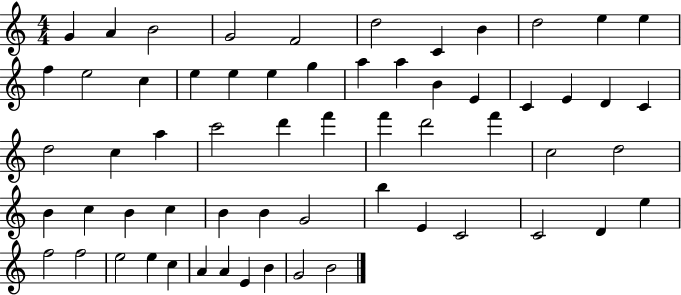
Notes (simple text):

G4/q A4/q B4/h G4/h F4/h D5/h C4/q B4/q D5/h E5/q E5/q F5/q E5/h C5/q E5/q E5/q E5/q G5/q A5/q A5/q B4/q E4/q C4/q E4/q D4/q C4/q D5/h C5/q A5/q C6/h D6/q F6/q F6/q D6/h F6/q C5/h D5/h B4/q C5/q B4/q C5/q B4/q B4/q G4/h B5/q E4/q C4/h C4/h D4/q E5/q F5/h F5/h E5/h E5/q C5/q A4/q A4/q E4/q B4/q G4/h B4/h